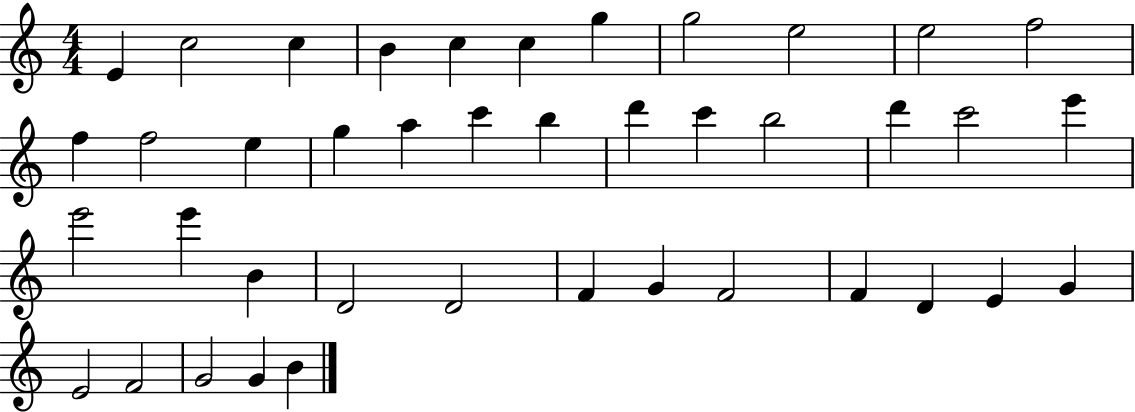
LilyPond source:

{
  \clef treble
  \numericTimeSignature
  \time 4/4
  \key c \major
  e'4 c''2 c''4 | b'4 c''4 c''4 g''4 | g''2 e''2 | e''2 f''2 | \break f''4 f''2 e''4 | g''4 a''4 c'''4 b''4 | d'''4 c'''4 b''2 | d'''4 c'''2 e'''4 | \break e'''2 e'''4 b'4 | d'2 d'2 | f'4 g'4 f'2 | f'4 d'4 e'4 g'4 | \break e'2 f'2 | g'2 g'4 b'4 | \bar "|."
}